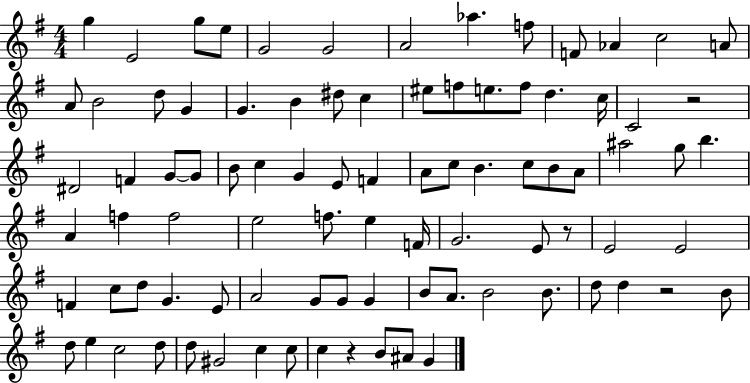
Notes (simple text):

G5/q E4/h G5/e E5/e G4/h G4/h A4/h Ab5/q. F5/e F4/e Ab4/q C5/h A4/e A4/e B4/h D5/e G4/q G4/q. B4/q D#5/e C5/q E#5/e F5/e E5/e. F5/e D5/q. C5/s C4/h R/h D#4/h F4/q G4/e G4/e B4/e C5/q G4/q E4/e F4/q A4/e C5/e B4/q. C5/e B4/e A4/e A#5/h G5/e B5/q. A4/q F5/q F5/h E5/h F5/e. E5/q F4/s G4/h. E4/e R/e E4/h E4/h F4/q C5/e D5/e G4/q. E4/e A4/h G4/e G4/e G4/q B4/e A4/e. B4/h B4/e. D5/e D5/q R/h B4/e D5/e E5/q C5/h D5/e D5/e G#4/h C5/q C5/e C5/q R/q B4/e A#4/e G4/q